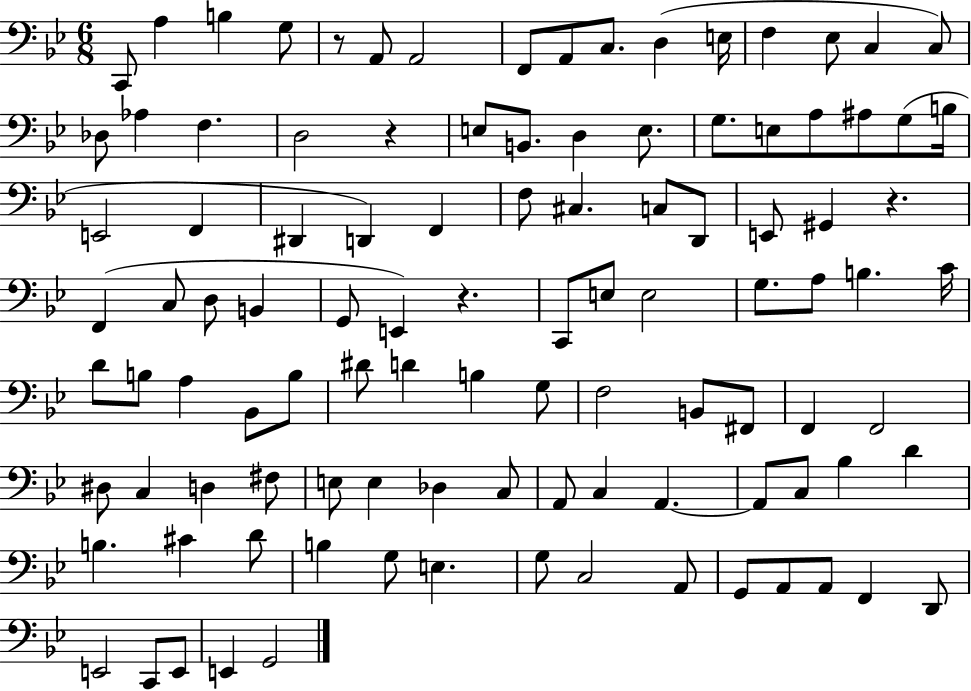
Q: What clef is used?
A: bass